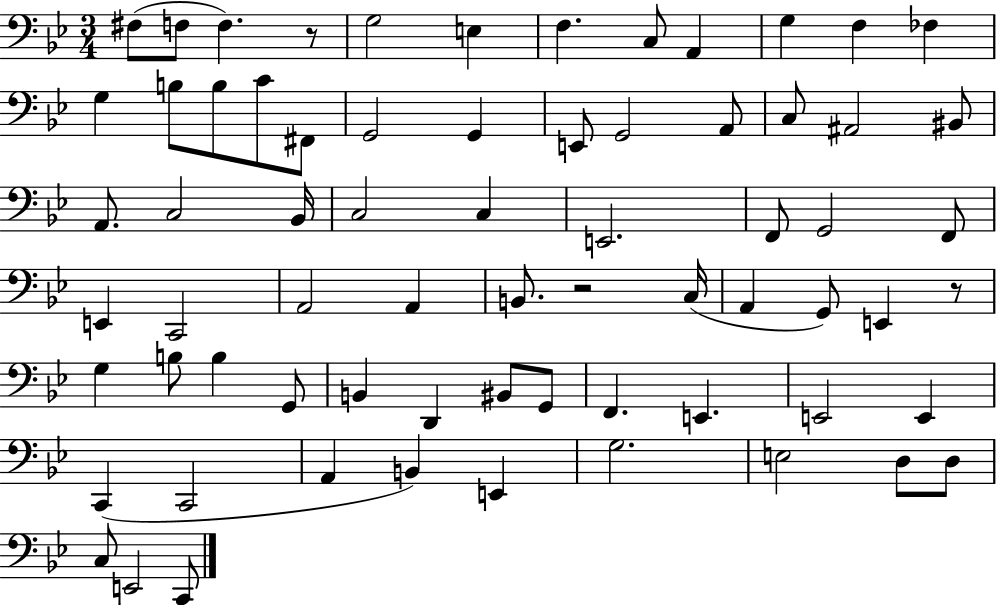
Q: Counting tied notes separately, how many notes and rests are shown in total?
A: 69